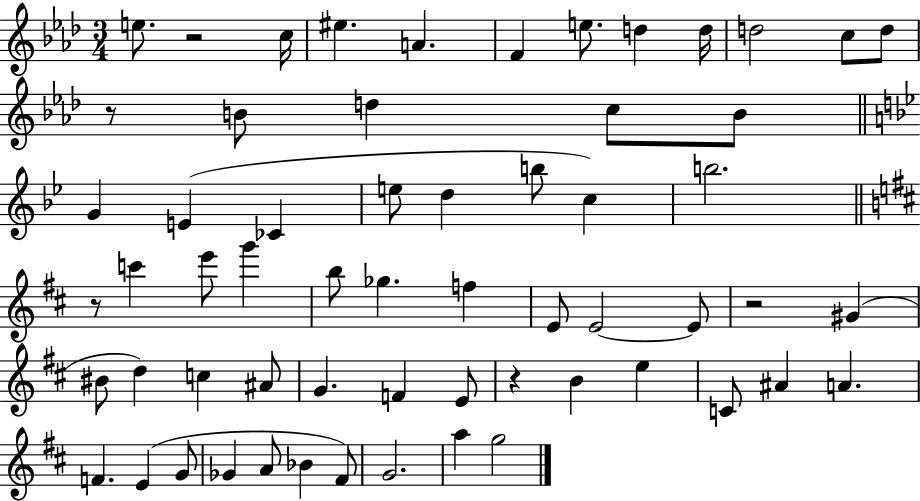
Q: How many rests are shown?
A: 5